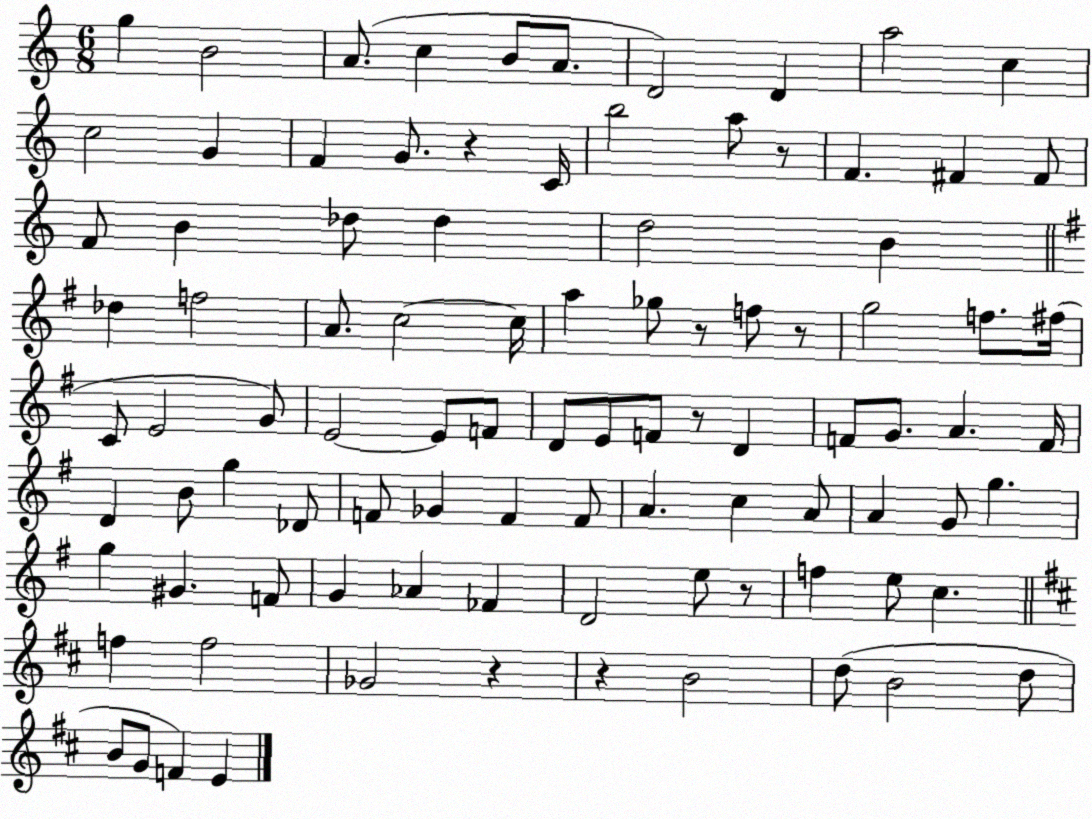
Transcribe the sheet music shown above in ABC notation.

X:1
T:
M:6/8
L:1/8
K:C
g2 B4 | (A3/2 c2 B A3/2 | D4) D2 | a4 c2 |
c4 G2 | F2 G3/2 z2 C/2 | b4 a z | F3 ^F2 ^F |
F B2 _d _d2 | d4 B2 ||
K:Em
_d2 =f4 | A3/2 c4- c/2 | a2 _g z =f z | g4 =f3/2 (^f/2 |
C E4 G) | E4- E =F | D E =F z D2 | =F G3/2 A3 =F/2 |
D2 B g2 _D | =F _G2 =F2 =F | A3 c2 A | A2 G g3 |
g2 ^G3 =F | G2 _A2 _F2 | D4 e z | =f2 e c3 ||
K:D
=f2 =f4 | _G4 z2 | z2 B4 | (d B4 d |
B G =F2) E2 |]